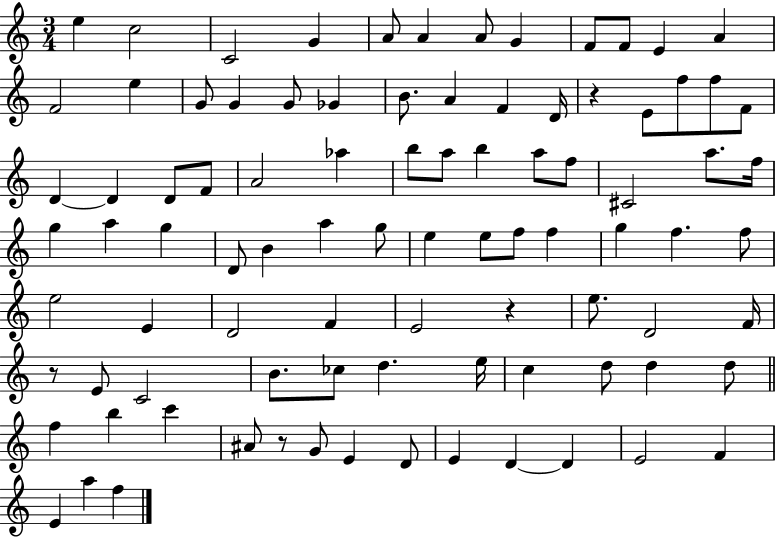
X:1
T:
M:3/4
L:1/8
K:C
e2 c4 | C4 G2 | A A2 A G2 | F F E2 A2 |
F4 e2 | G G2 G _G2 | B3/2 A2 F2 D/2 | z2 E f f F |
D2- D2 D F | A4 _a2 | b a b2 a f | ^C4 a3/2 f/2 |
g2 a2 g2 | D B2 a2 g | e2 e f f2 | g2 f3 f |
e4 E2 | D4 F2 | E4 z2 | e3/2 D4 F/2 |
z E C4 | B3/2 _c d3 e/2 | c2 d d2 d ||
K:C
f2 b2 c'2 | ^A z G E2 D | E2 D2- D2 | E4 F2 |
E2 a2 f2 |]